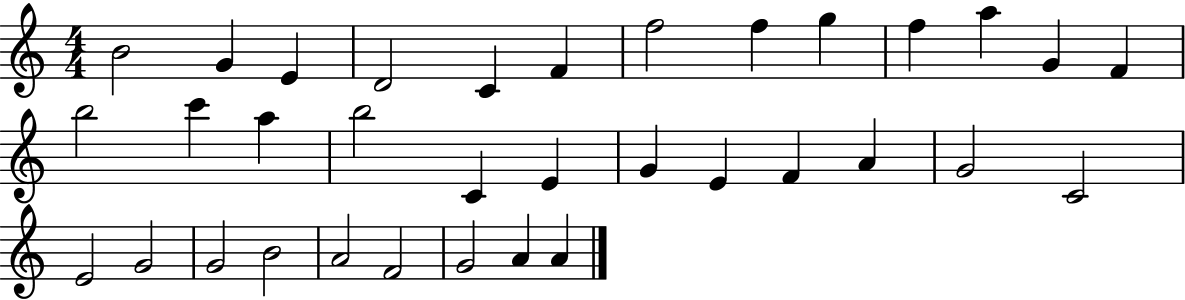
X:1
T:
M:4/4
L:1/8
K:C
B4 G2 E2 | D4 C2 F2 | f4 f2 g2 | f2 a2 G2 F2 |
b4 c'2 a2 | b4 C2 E2 | G2 E2 F2 A2 | G4 C4 |
E4 G4 | G4 B4 | A4 F4 | G4 A2 A2 |]